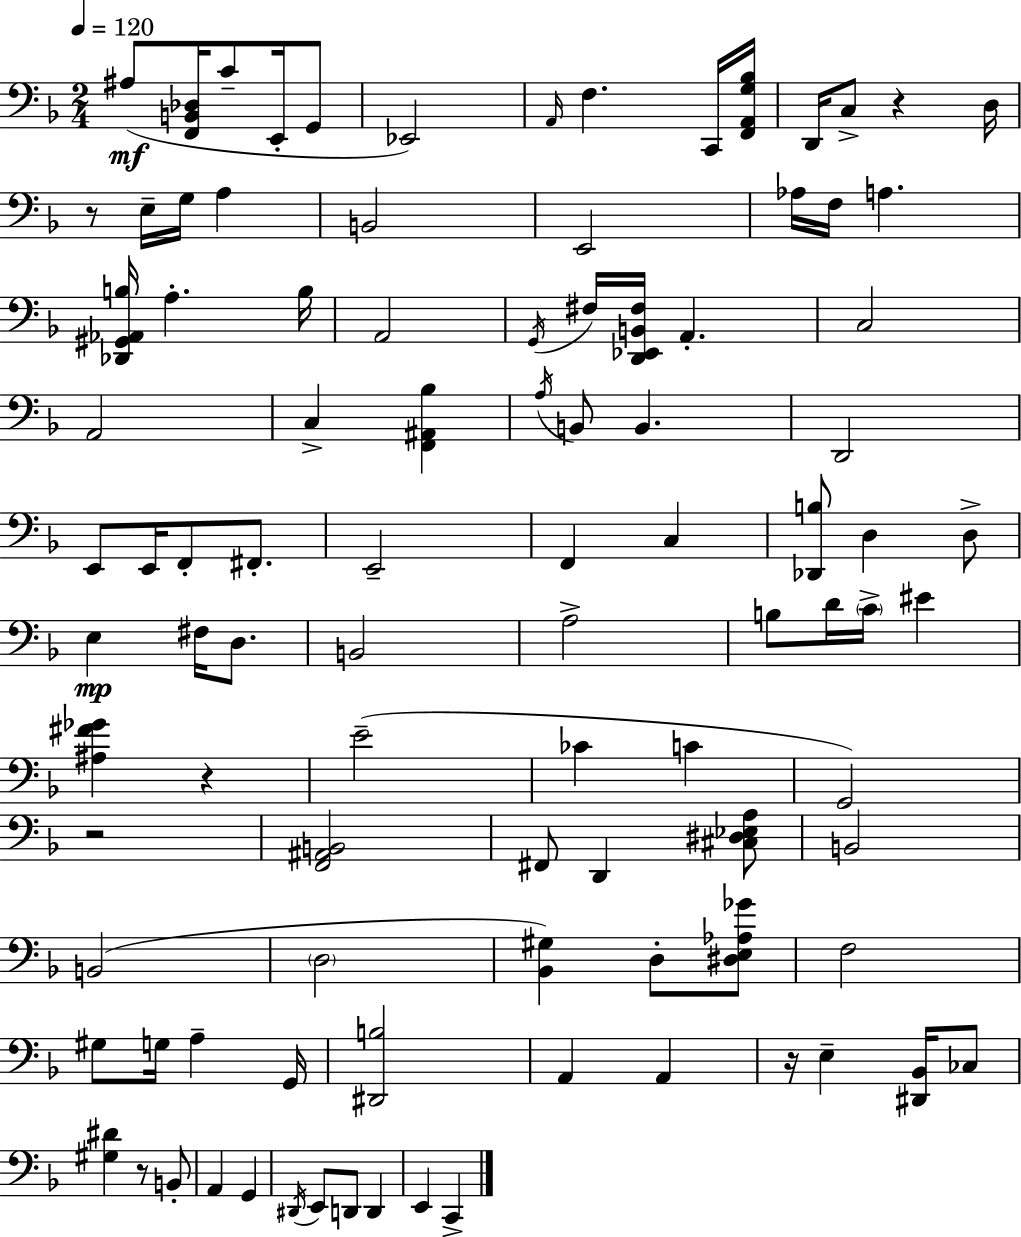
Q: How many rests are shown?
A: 6